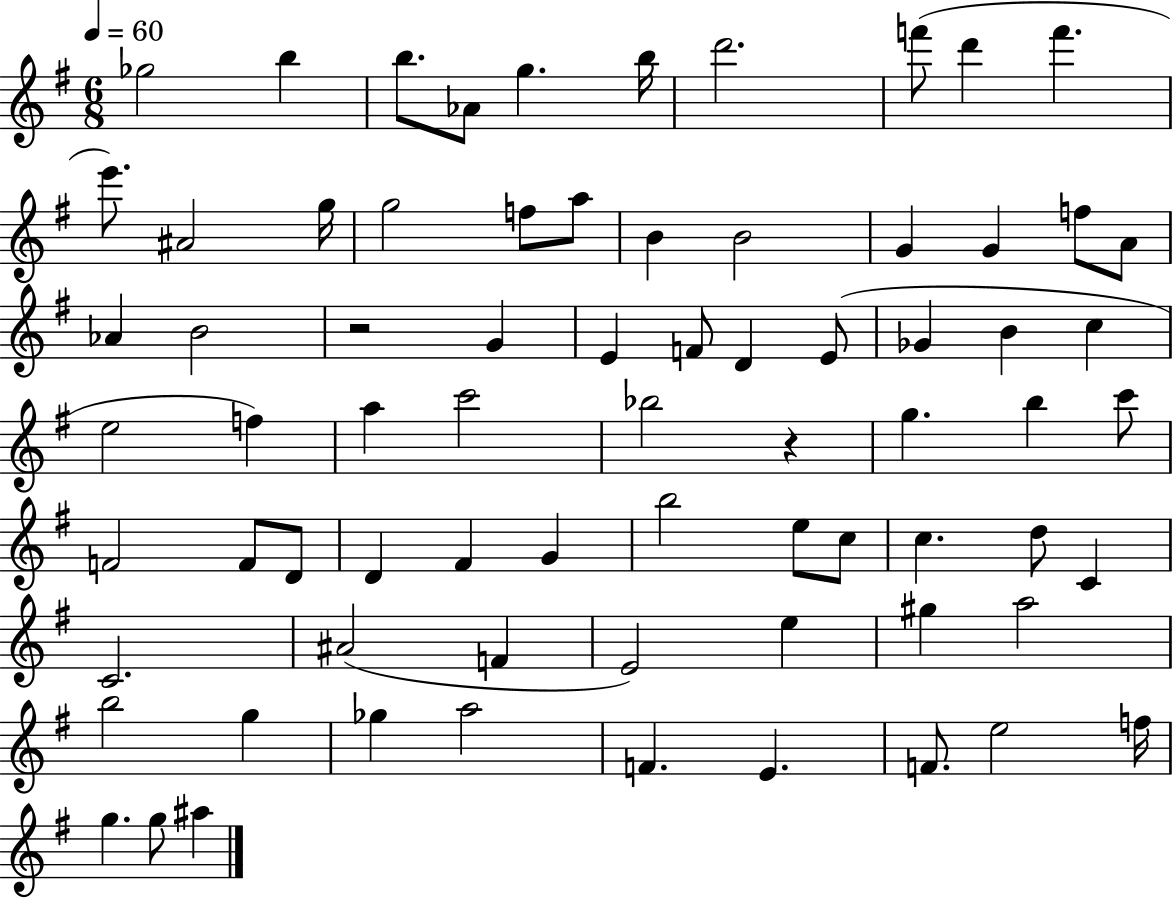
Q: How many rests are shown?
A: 2